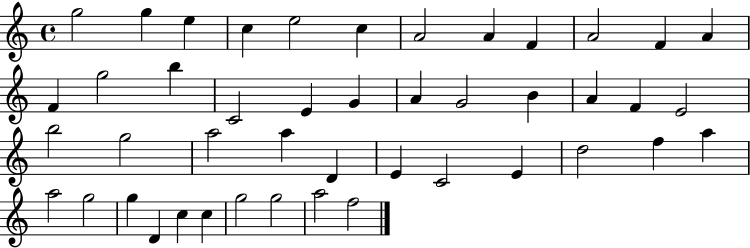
G5/h G5/q E5/q C5/q E5/h C5/q A4/h A4/q F4/q A4/h F4/q A4/q F4/q G5/h B5/q C4/h E4/q G4/q A4/q G4/h B4/q A4/q F4/q E4/h B5/h G5/h A5/h A5/q D4/q E4/q C4/h E4/q D5/h F5/q A5/q A5/h G5/h G5/q D4/q C5/q C5/q G5/h G5/h A5/h F5/h